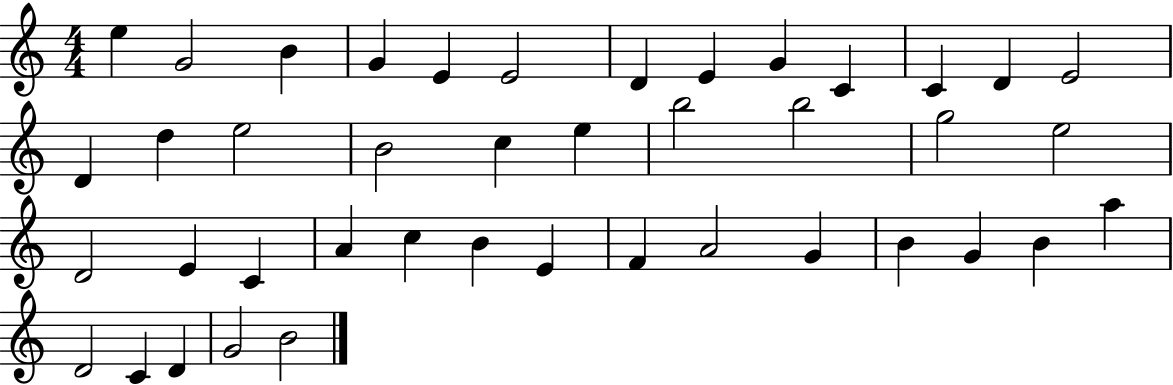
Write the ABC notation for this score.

X:1
T:
M:4/4
L:1/8
K:C
e2 G4 B2 | G2 E2 E4 | D2 E2 G2 C2 | C2 D2 E4 |
D2 d2 e4 | B4 c2 e2 | b4 b4 | g4 e4 |
D4 E2 C2 | A2 c2 B2 E2 | F2 A4 G2 | B2 G2 B2 a2 |
D4 C2 D2 | G4 B4 |]